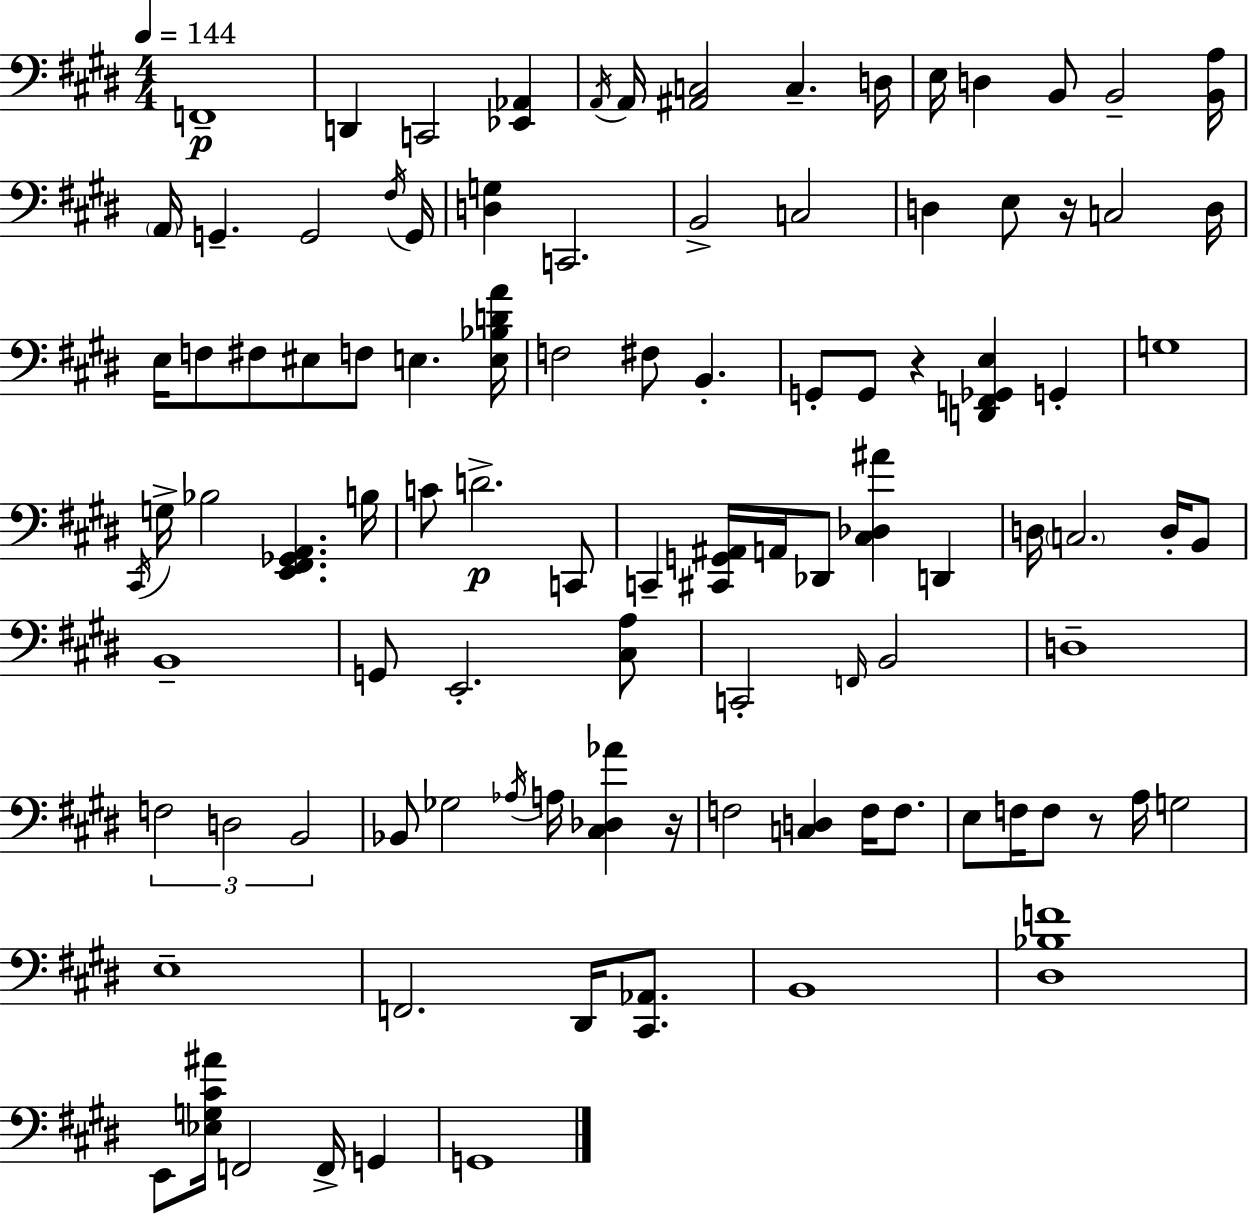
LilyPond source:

{
  \clef bass
  \numericTimeSignature
  \time 4/4
  \key e \major
  \tempo 4 = 144
  f,1--\p | d,4 c,2 <ees, aes,>4 | \acciaccatura { a,16 } a,16 <ais, c>2 c4.-- d16 | e16 d4 b,8 b,2-- <b, a>16 | \break \parenthesize a,16 g,4.-- g,2 \acciaccatura { fis16 } g,16 | <d g>4 c,2. | b,2-> c2 | d4 e8 r16 c2 d16 | \break e16 f8 fis8 eis8 f8 e4. <e bes d' a'>16 | f2 fis8 b,4.-. | g,8-. g,8 r4 <d, f, ges, e>4 g,4-. | g1 | \break \acciaccatura { cis,16 } g16-> bes2 <e, fis, ges, a,>4. b16 | c'8 d'2.->\p c,8 | c,4-- <cis, g, ais,>16 a,16 des,8 <cis des ais'>4 d,4 | d16 \parenthesize c2. d16-. b,8 | \break b,1-- | g,8 e,2.-. <cis a>8 | c,2-. \grace { f,16 } b,2 | d1-- | \break \tuplet 3/2 { f2 d2 b,2 } | bes,8 ges2 \acciaccatura { aes16 } a16 <cis des aes'>4 r16 | f2 <c d>4 f16 f8. | e8 f16 f8 r8 a16 g2 | \break e1-- | f,2. dis,16 <cis, aes,>8. | b,1 | <dis bes f'>1 | \break e,8 <ees g cis' ais'>16 f,2 f,16-> g,4 | g,1 | \bar "|."
}